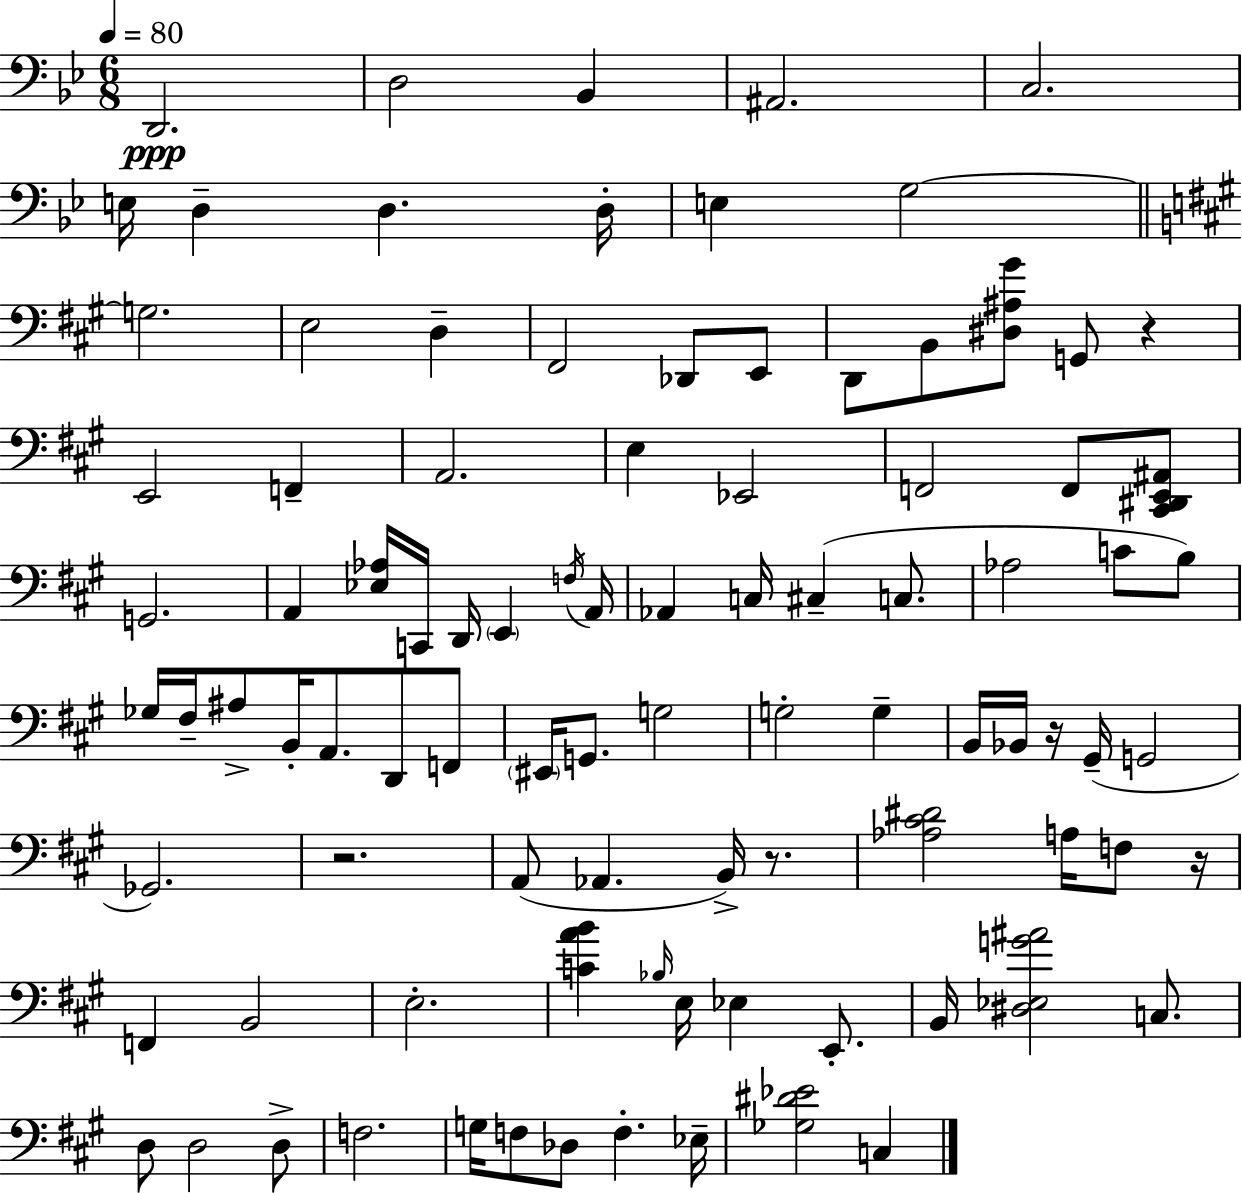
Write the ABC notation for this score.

X:1
T:
M:6/8
L:1/8
Q:1/4=80
K:Bb clef=bass
!ppp!D,,6 | D,4 B,,2 | ^A,,6 | C,6 |
=E,/2 !tenuto!D,2 D,3 .D,/2 | =E,2 G,4- ||
K:A clef=bass
=G,6 | E,4 !tenuto!D,2 | F,,4 _D,, E,, | D,, B,, [^D,^A,G] =G,, z2 |
E,,4 !tenuto!=F,,2 | A,,6 | E,2 _E,,4 | =F,,4 =F,, [C,,^D,,E,,^A,,] |
=G,,6 | A,,2 [_E,_A,]/2 =C,,/2 D,,/2 =E,,2 {/=F,/2} =A,,/2 | _A,,2 =C,/2 (!tenuto!^C,2 =C,3/2 | _A,4 =C B,) |
_G,/2 !tenuto!F,/2 !accent!^A, .B,,/2 =A,,3/2 D,, =F,, | ^E,,/2 =G,,3/2 =G,4 | .=G,4 !tenuto!=G,2 | B,,/2 _B,,/2 z/2 (!tenuto!G,,/2 =G,,4 |
_G,,6) | z6 | (A,, _A,,3 !accent!B,,/2) z3/2 | [_A,C^D]4 =A,/2 =F, z/2 |
=F,,2 B,,4 | .E,6 | [=CAB]2 {_B,/2} E,/2 _E,2 .=E,,3/2 | B,,/2 [^D,_E,=G^A]4 =C,3/2 |
D, D,4 !accent!D, | =F,6 | =G,/2 =F, _D, .=F,3 !tenuto!_E,/2 | [_G,^D_E]4 =C,2 |]